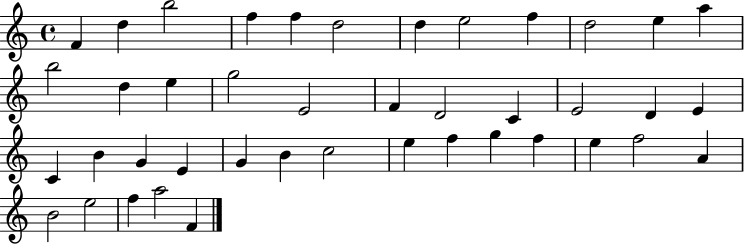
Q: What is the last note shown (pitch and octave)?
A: F4